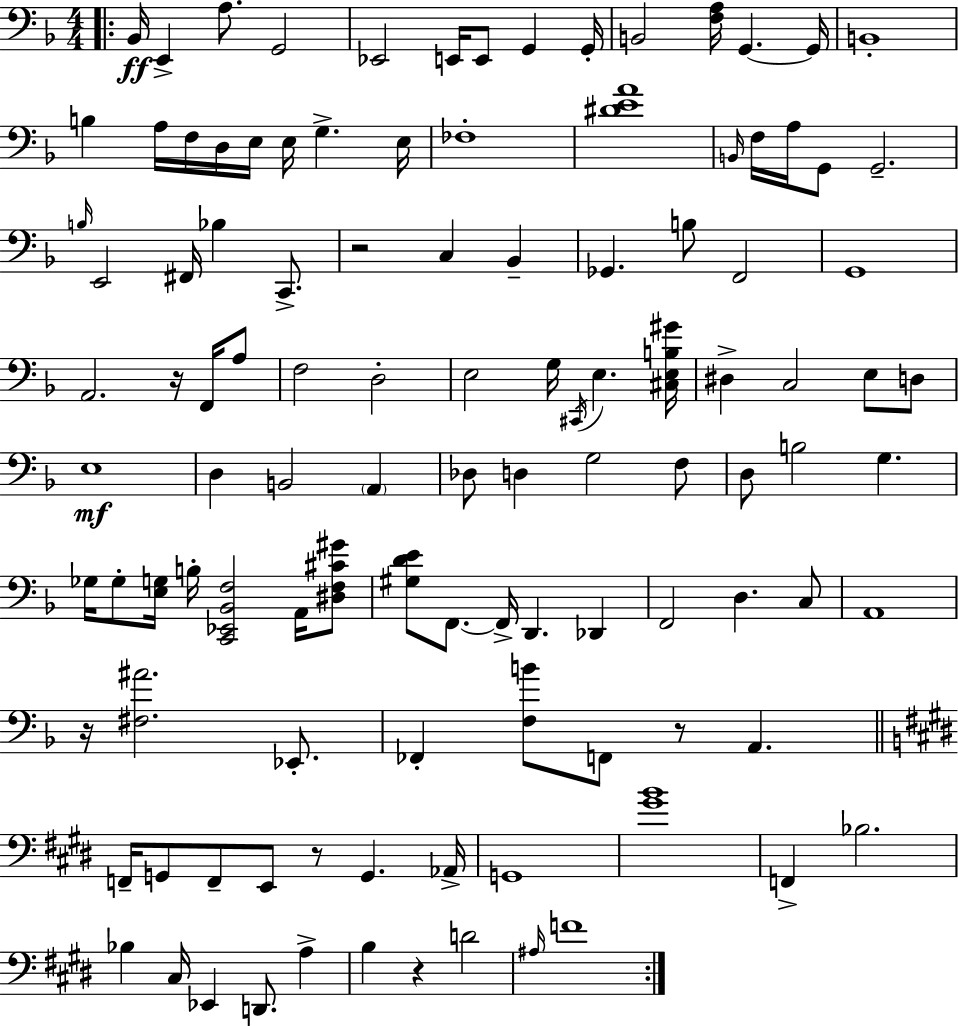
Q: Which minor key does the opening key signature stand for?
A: D minor